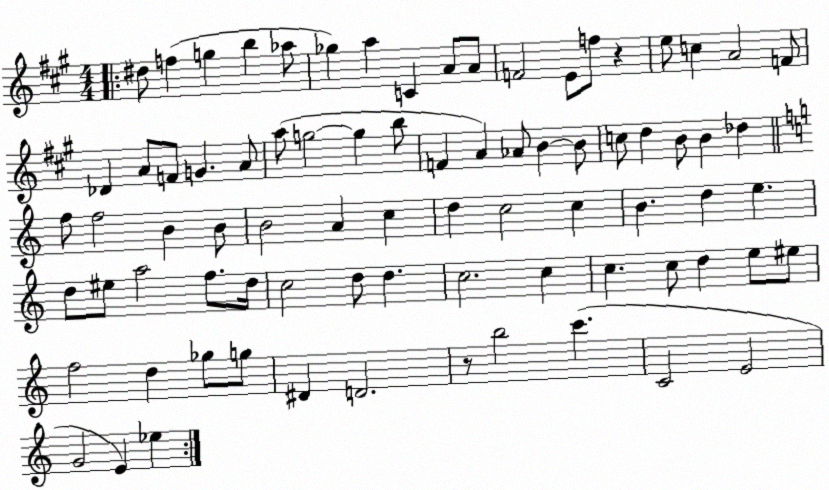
X:1
T:
M:4/4
L:1/8
K:A
|: ^d (=f2 =g2 b2 _a | _g2) a2 =C2 A A | =F4 E =f z2 | e =c2 A4 =F |
_D2 A =F =G3 A | (a =g4- =g2 b | =F2 A2) _A B2- B | =c d2 B B2 _d2 ||
K:C
f f4 B2 B | B4 A2 c2 | d2 c4 c2 | B3 d2 e3 |
d ^e a4 f3/2 d/2 | c4 d d3 | c6 c2 | c3 c d2 e ^e |
f4 d2 _g =g | ^D2 =D6 | z b4 (c'3 | C4 E4 |
G4 E2) _e2 :|